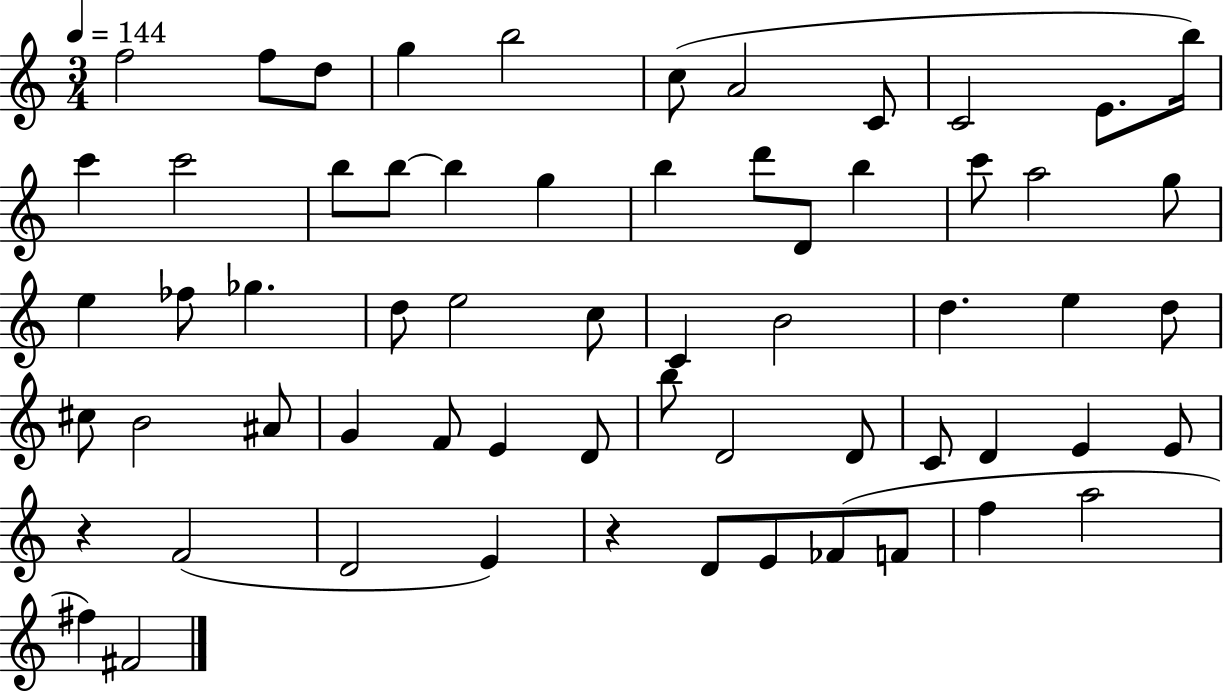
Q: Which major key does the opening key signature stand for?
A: C major